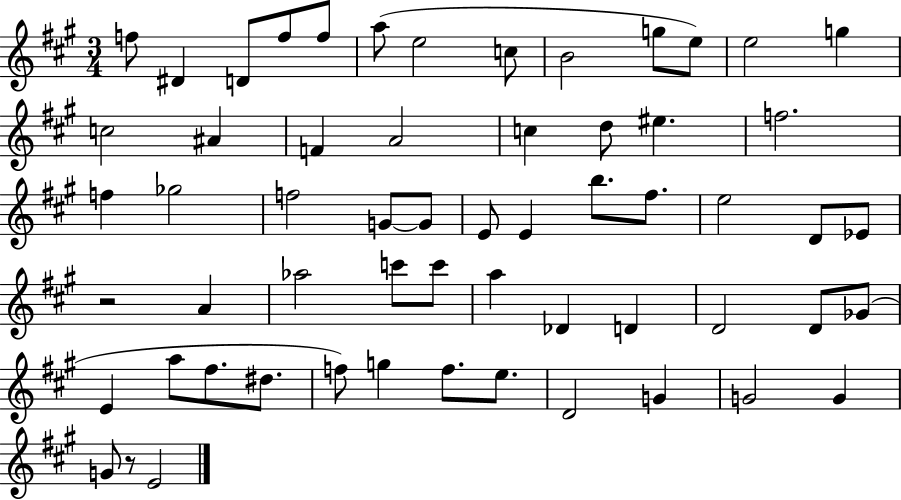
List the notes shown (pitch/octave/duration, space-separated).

F5/e D#4/q D4/e F5/e F5/e A5/e E5/h C5/e B4/h G5/e E5/e E5/h G5/q C5/h A#4/q F4/q A4/h C5/q D5/e E#5/q. F5/h. F5/q Gb5/h F5/h G4/e G4/e E4/e E4/q B5/e. F#5/e. E5/h D4/e Eb4/e R/h A4/q Ab5/h C6/e C6/e A5/q Db4/q D4/q D4/h D4/e Gb4/e E4/q A5/e F#5/e. D#5/e. F5/e G5/q F5/e. E5/e. D4/h G4/q G4/h G4/q G4/e R/e E4/h